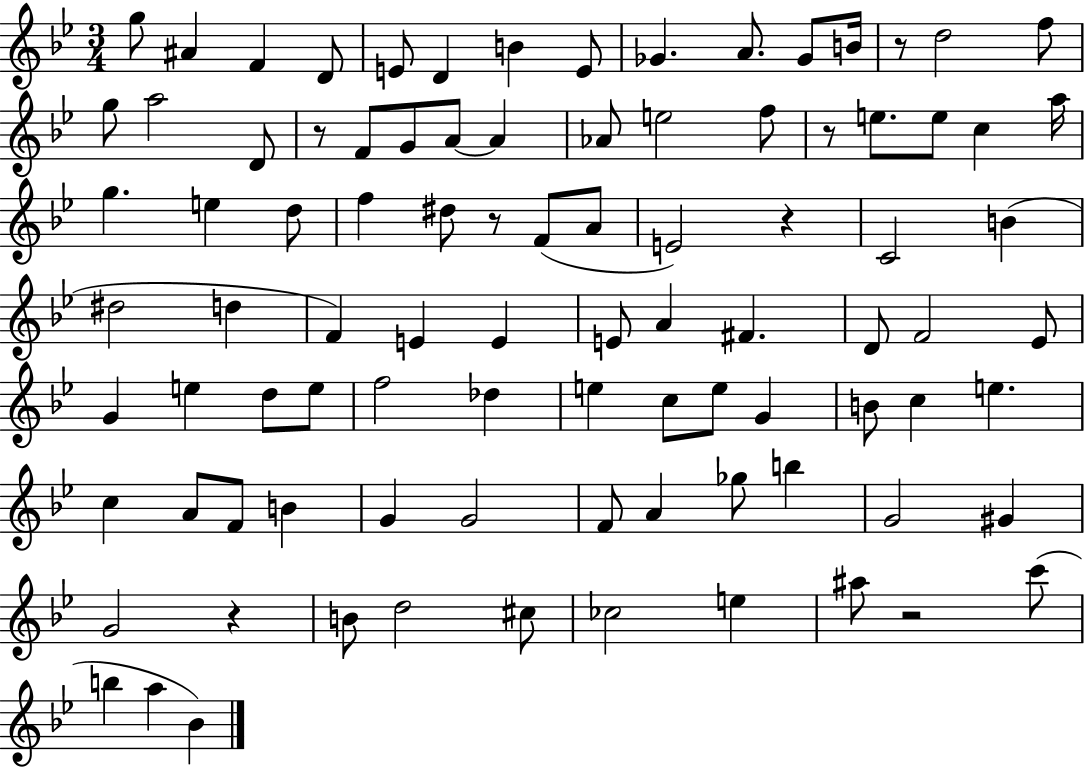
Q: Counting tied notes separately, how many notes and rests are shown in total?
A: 92